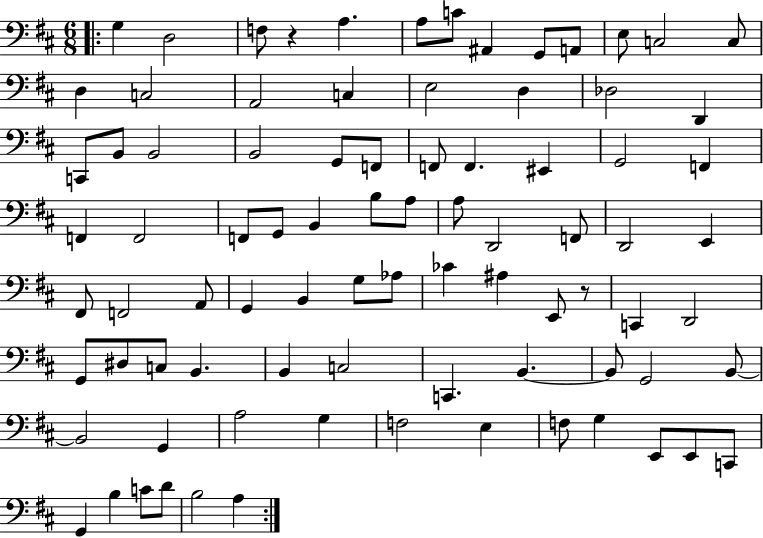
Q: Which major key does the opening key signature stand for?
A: D major